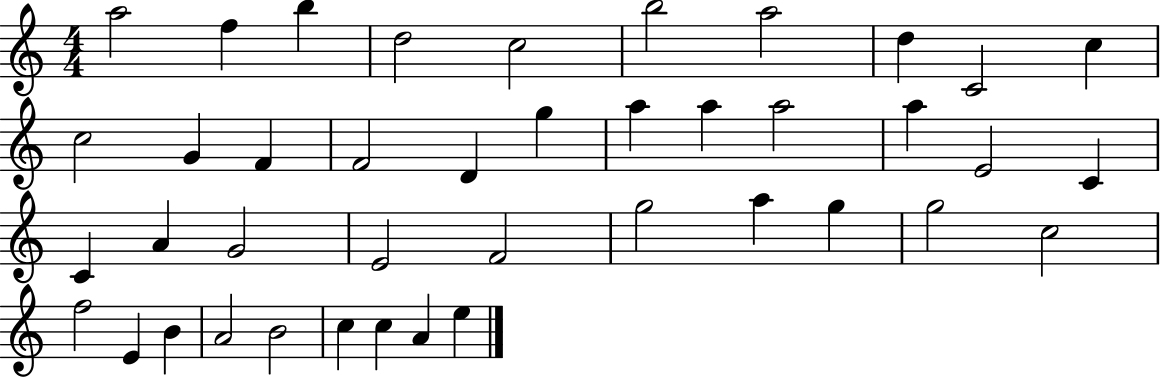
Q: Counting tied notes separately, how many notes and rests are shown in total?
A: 41